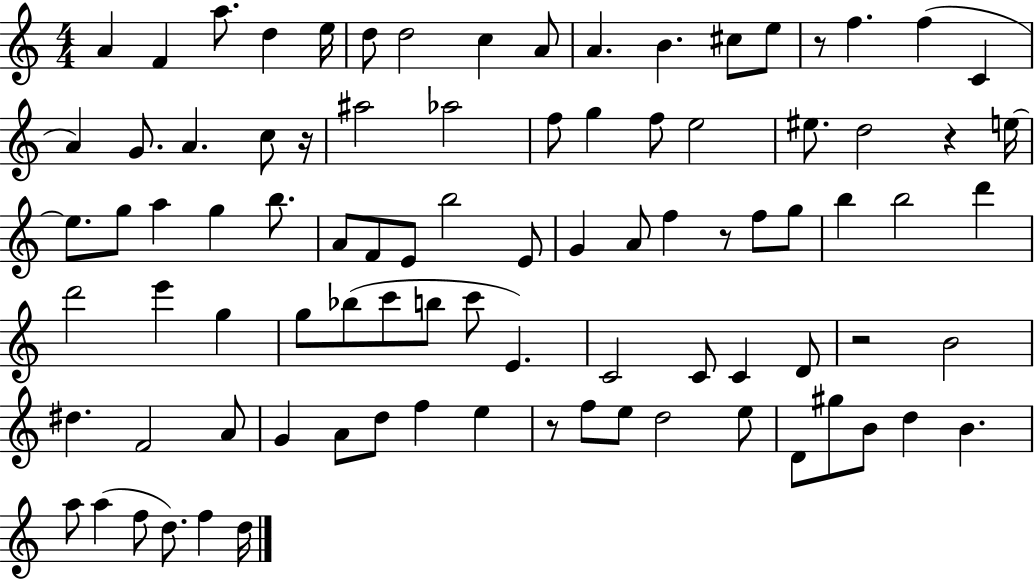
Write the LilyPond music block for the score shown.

{
  \clef treble
  \numericTimeSignature
  \time 4/4
  \key c \major
  a'4 f'4 a''8. d''4 e''16 | d''8 d''2 c''4 a'8 | a'4. b'4. cis''8 e''8 | r8 f''4. f''4( c'4 | \break a'4) g'8. a'4. c''8 r16 | ais''2 aes''2 | f''8 g''4 f''8 e''2 | eis''8. d''2 r4 e''16~ | \break e''8. g''8 a''4 g''4 b''8. | a'8 f'8 e'8 b''2 e'8 | g'4 a'8 f''4 r8 f''8 g''8 | b''4 b''2 d'''4 | \break d'''2 e'''4 g''4 | g''8 bes''8( c'''8 b''8 c'''8 e'4.) | c'2 c'8 c'4 d'8 | r2 b'2 | \break dis''4. f'2 a'8 | g'4 a'8 d''8 f''4 e''4 | r8 f''8 e''8 d''2 e''8 | d'8 gis''8 b'8 d''4 b'4. | \break a''8 a''4( f''8 d''8.) f''4 d''16 | \bar "|."
}